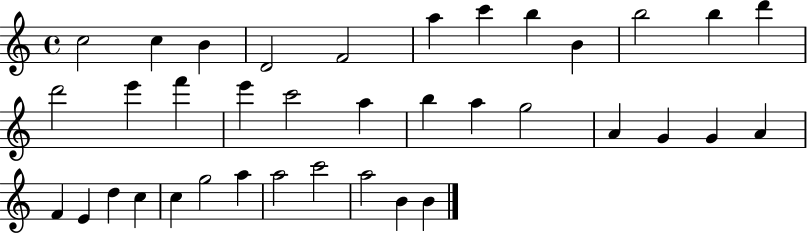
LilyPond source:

{
  \clef treble
  \time 4/4
  \defaultTimeSignature
  \key c \major
  c''2 c''4 b'4 | d'2 f'2 | a''4 c'''4 b''4 b'4 | b''2 b''4 d'''4 | \break d'''2 e'''4 f'''4 | e'''4 c'''2 a''4 | b''4 a''4 g''2 | a'4 g'4 g'4 a'4 | \break f'4 e'4 d''4 c''4 | c''4 g''2 a''4 | a''2 c'''2 | a''2 b'4 b'4 | \break \bar "|."
}